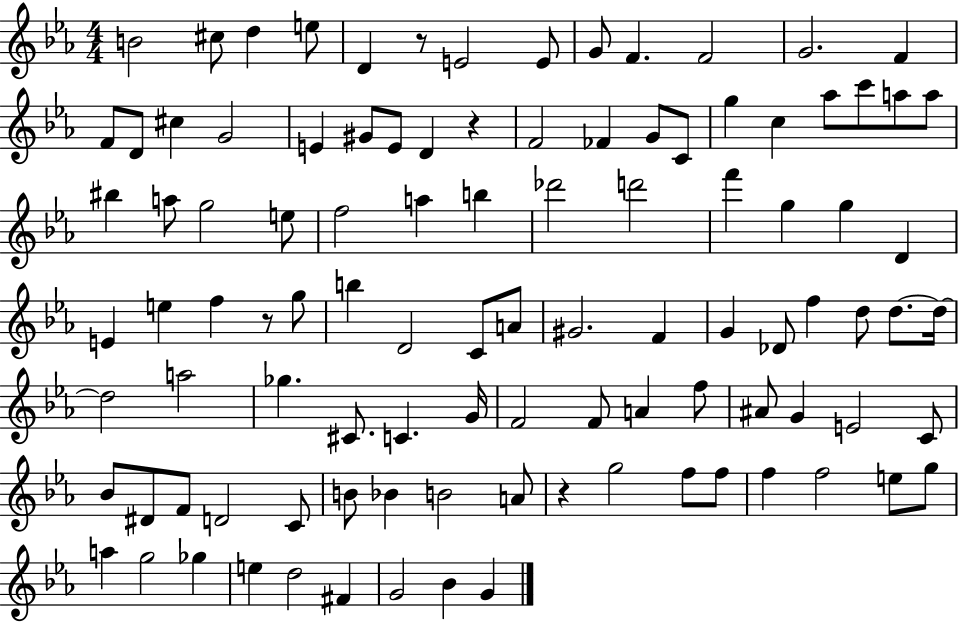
{
  \clef treble
  \numericTimeSignature
  \time 4/4
  \key ees \major
  b'2 cis''8 d''4 e''8 | d'4 r8 e'2 e'8 | g'8 f'4. f'2 | g'2. f'4 | \break f'8 d'8 cis''4 g'2 | e'4 gis'8 e'8 d'4 r4 | f'2 fes'4 g'8 c'8 | g''4 c''4 aes''8 c'''8 a''8 a''8 | \break bis''4 a''8 g''2 e''8 | f''2 a''4 b''4 | des'''2 d'''2 | f'''4 g''4 g''4 d'4 | \break e'4 e''4 f''4 r8 g''8 | b''4 d'2 c'8 a'8 | gis'2. f'4 | g'4 des'8 f''4 d''8 d''8.~ d''16~ | \break d''2 a''2 | ges''4. cis'8. c'4. g'16 | f'2 f'8 a'4 f''8 | ais'8 g'4 e'2 c'8 | \break bes'8 dis'8 f'8 d'2 c'8 | b'8 bes'4 b'2 a'8 | r4 g''2 f''8 f''8 | f''4 f''2 e''8 g''8 | \break a''4 g''2 ges''4 | e''4 d''2 fis'4 | g'2 bes'4 g'4 | \bar "|."
}